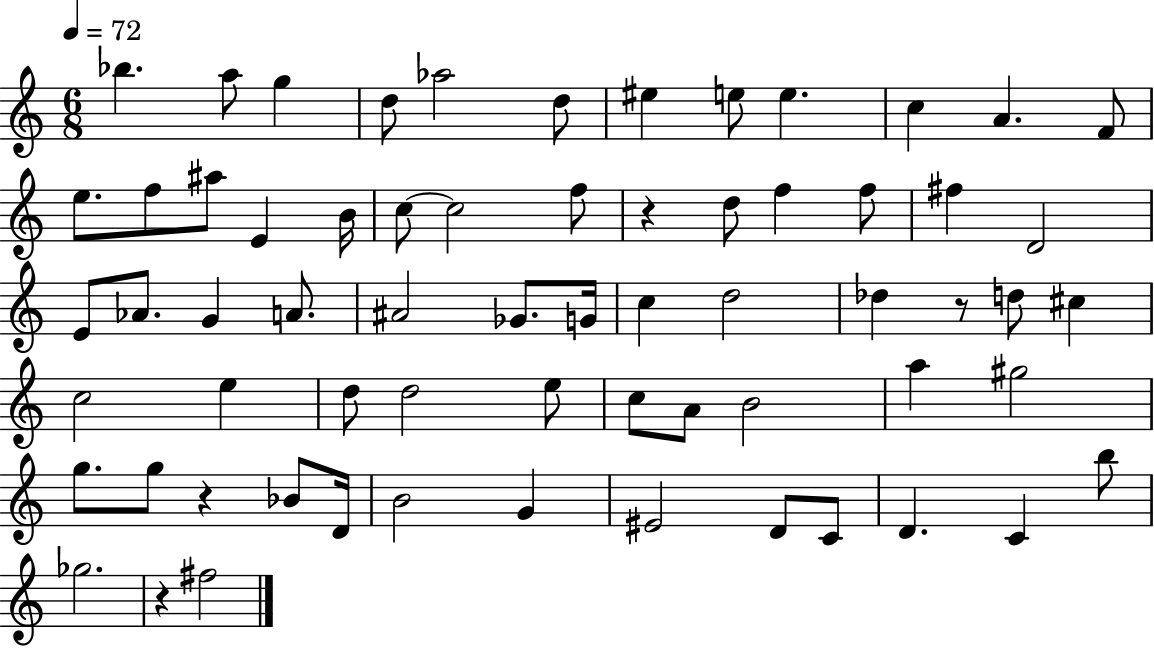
X:1
T:
M:6/8
L:1/8
Q:1/4=72
K:C
_b3 a g2 | d _a4 d | ^e2 =e =e3 | c2 A3 F |
e3/2 f ^a E2 B/2 | c- c4 f | z2 d f2 f | ^f2 D4 |
E _A3/2 G2 =A3/2 | ^A4 _G3/2 =G/2 | c2 d4 | _d2 z =d ^c2 |
c4 e2 | d d4 e | c A B4 | a2 ^g4 |
g3/2 g z2 _B D/2 | B4 G2 | ^E4 D C | D3 C2 b |
_g6 | z2 ^f4 |]